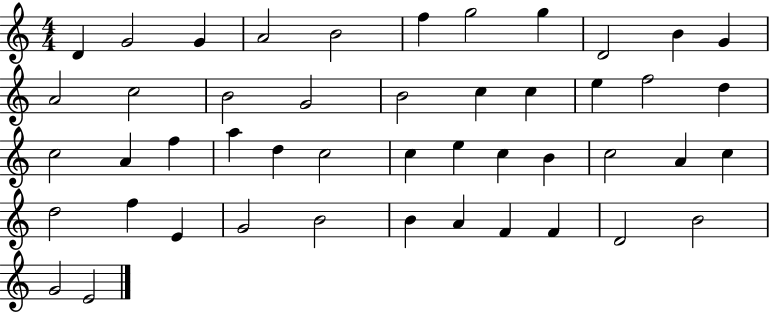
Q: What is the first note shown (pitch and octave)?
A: D4